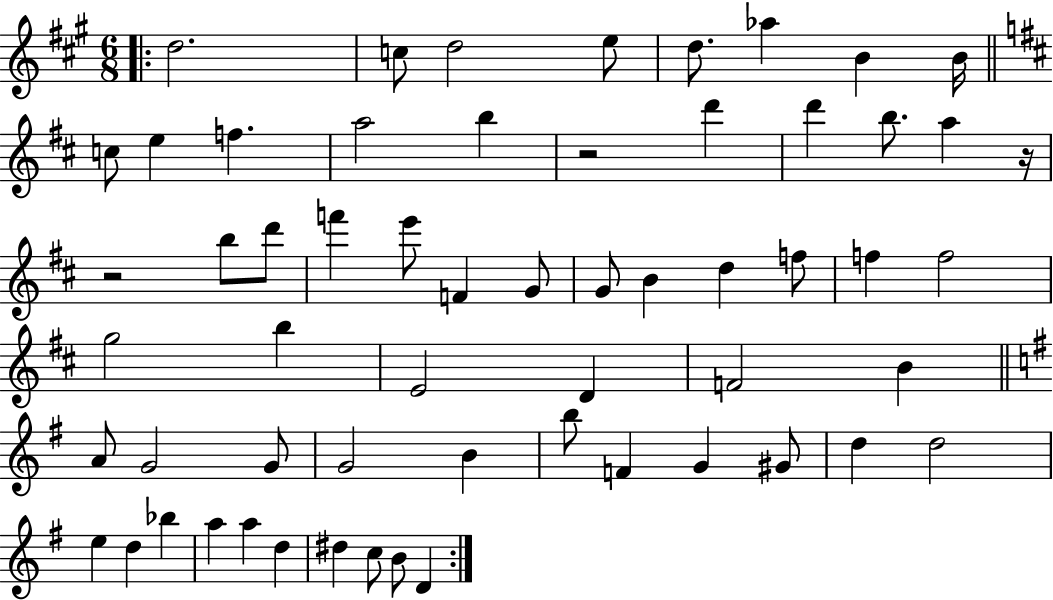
D5/h. C5/e D5/h E5/e D5/e. Ab5/q B4/q B4/s C5/e E5/q F5/q. A5/h B5/q R/h D6/q D6/q B5/e. A5/q R/s R/h B5/e D6/e F6/q E6/e F4/q G4/e G4/e B4/q D5/q F5/e F5/q F5/h G5/h B5/q E4/h D4/q F4/h B4/q A4/e G4/h G4/e G4/h B4/q B5/e F4/q G4/q G#4/e D5/q D5/h E5/q D5/q Bb5/q A5/q A5/q D5/q D#5/q C5/e B4/e D4/q